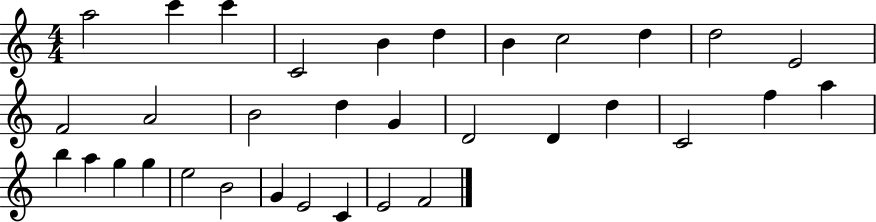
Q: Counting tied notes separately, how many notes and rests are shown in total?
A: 33